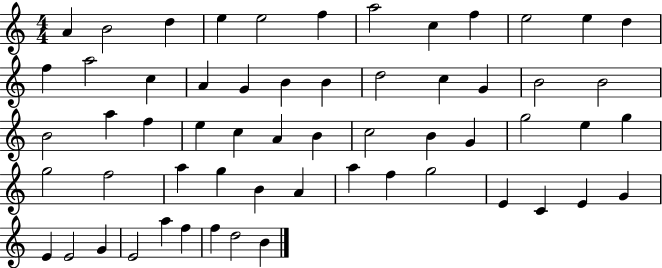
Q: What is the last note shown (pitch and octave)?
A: B4